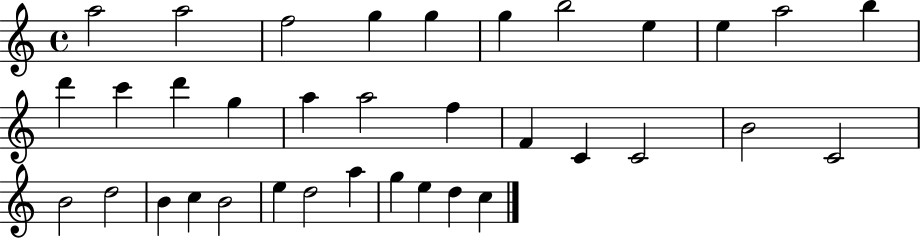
X:1
T:
M:C
L:1/8
K:C
a4 a4 | f4 g2 g2 | g2 b4 e2 | e2 a4 b2 |
d'2 c'2 d'2 g2 | a2 a4 f2 | F2 C2 C4 | B4 C4 |
B4 d4 | B2 c2 B4 | e2 d4 a2 | g2 e2 d2 c2 |]